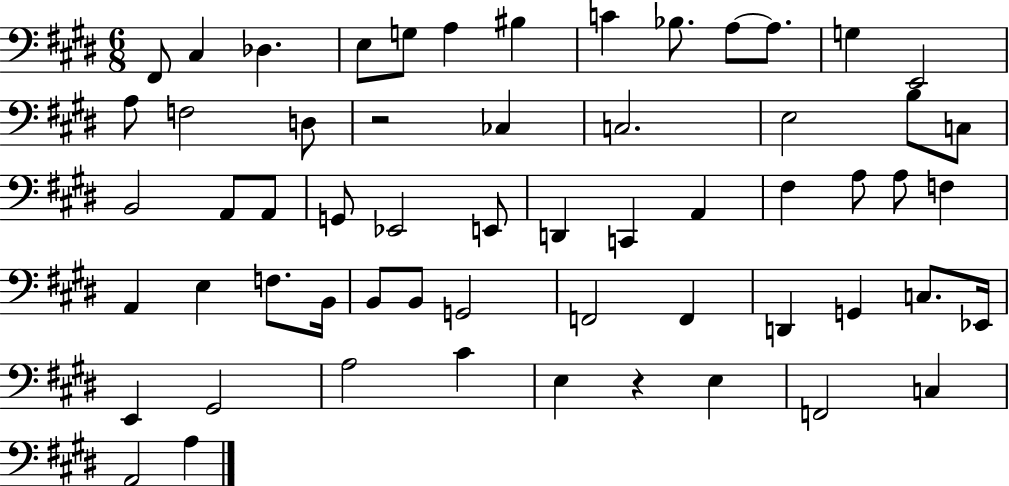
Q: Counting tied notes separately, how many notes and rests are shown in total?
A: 59